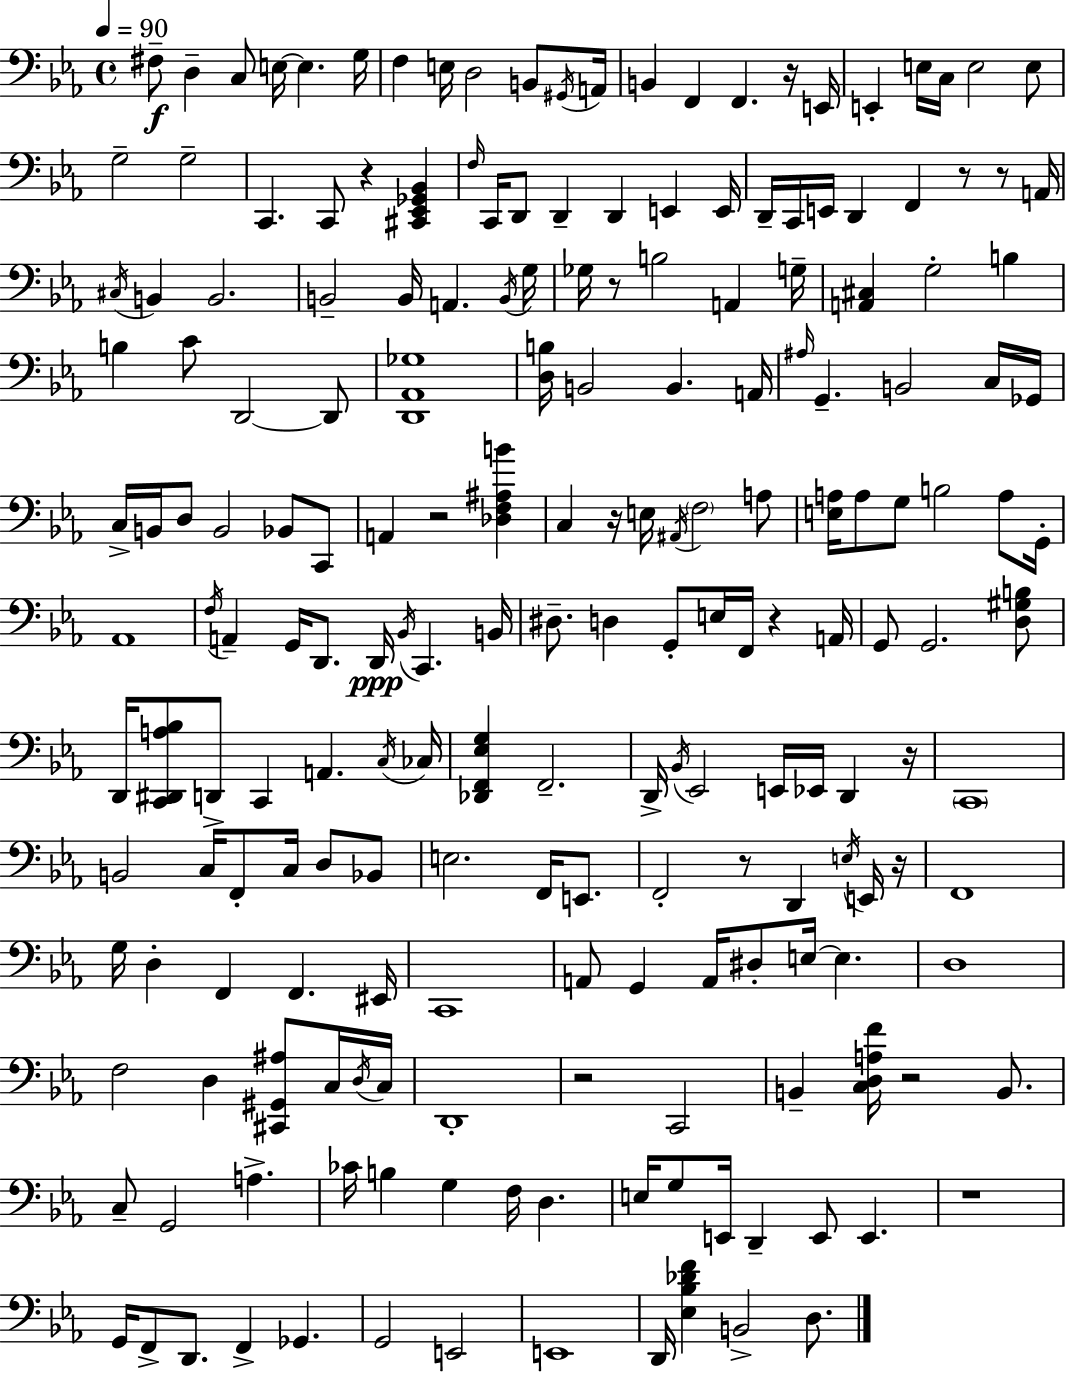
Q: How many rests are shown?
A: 14